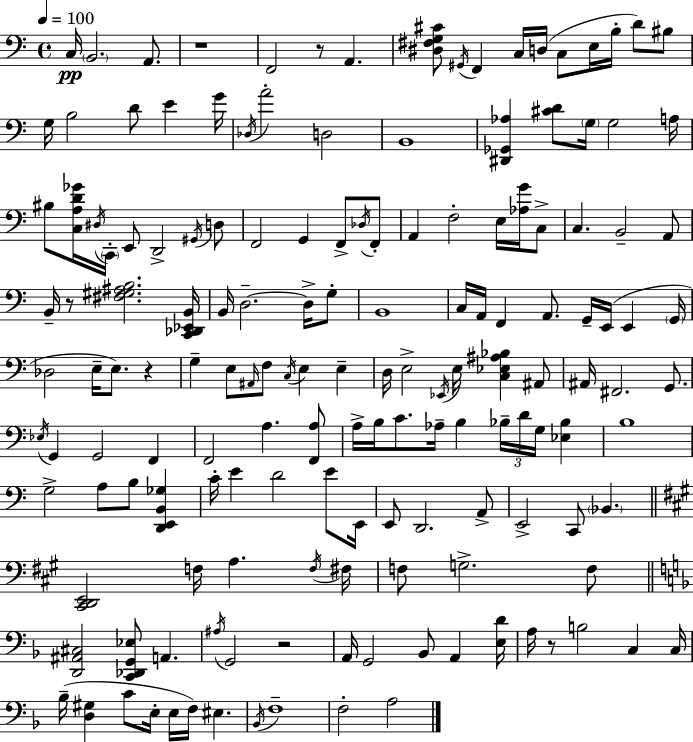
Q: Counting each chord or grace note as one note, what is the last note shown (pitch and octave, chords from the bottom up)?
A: A3